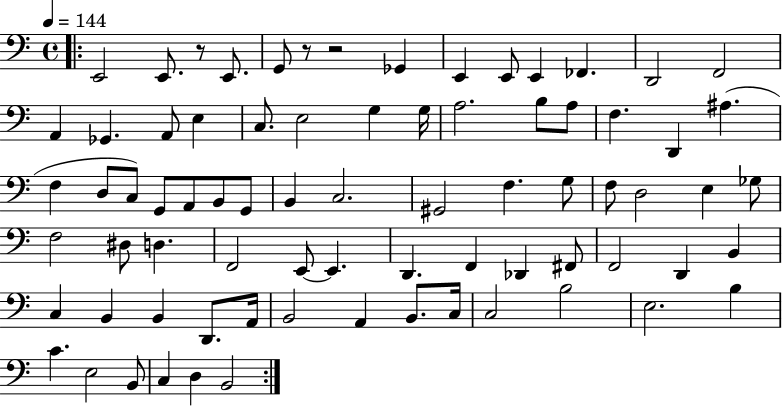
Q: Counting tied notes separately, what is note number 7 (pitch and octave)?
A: E2